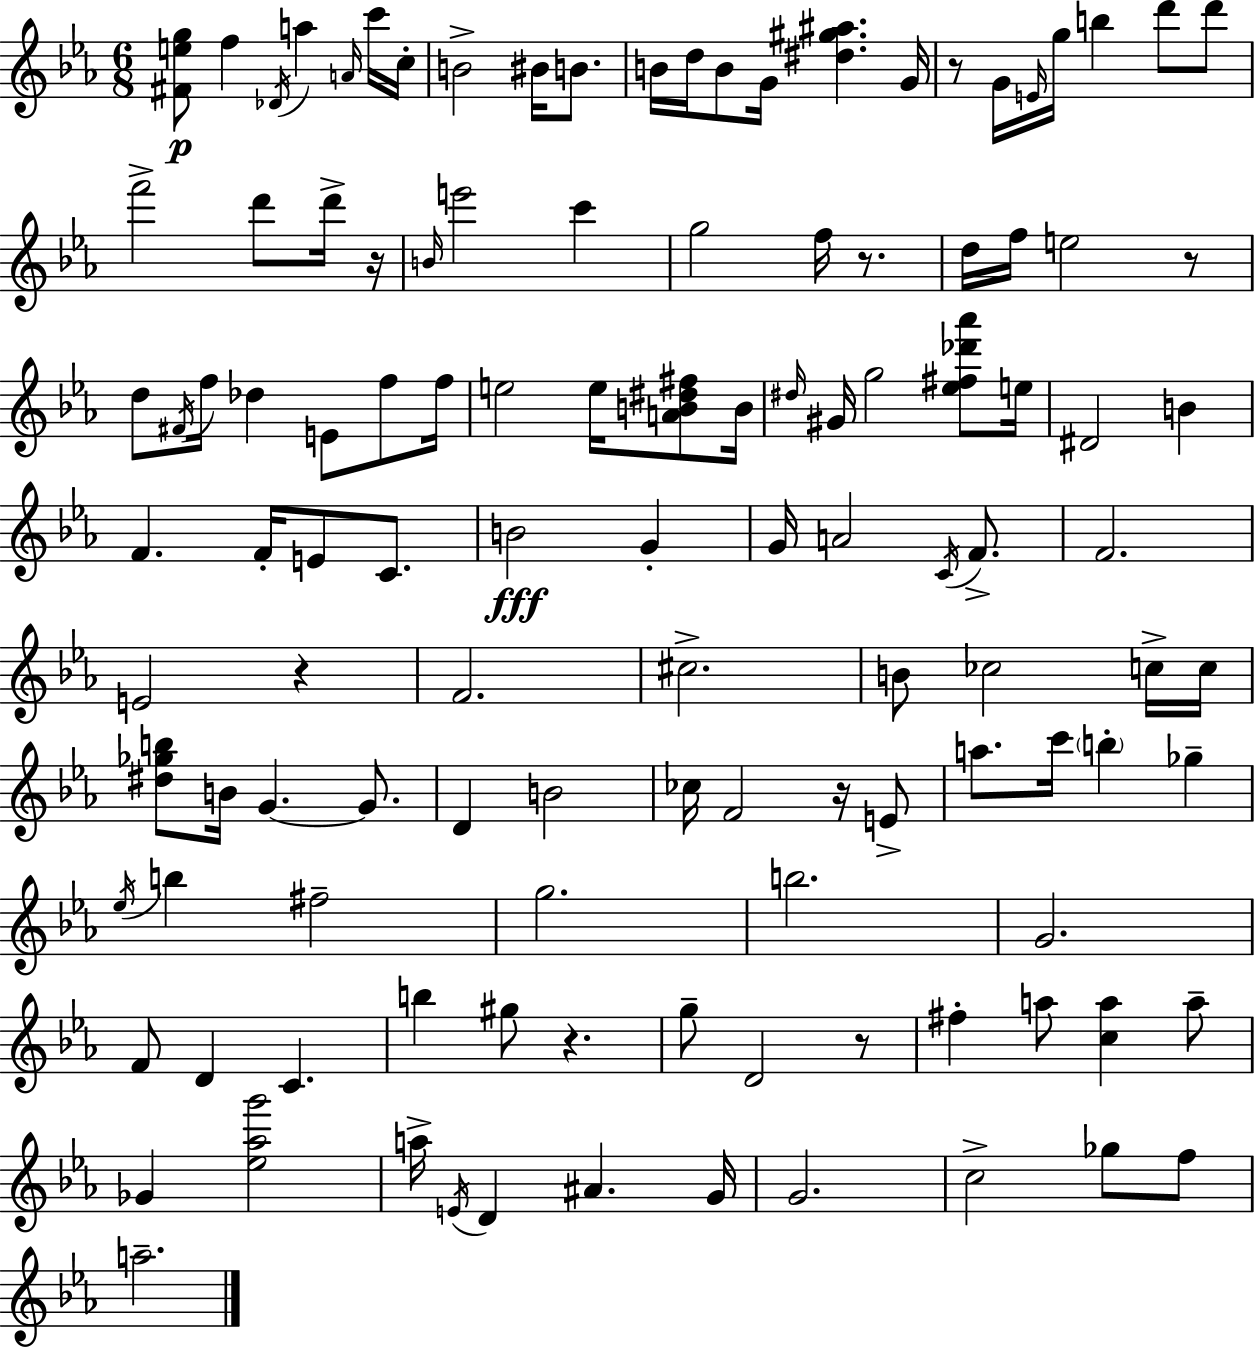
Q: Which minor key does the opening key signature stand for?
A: C minor